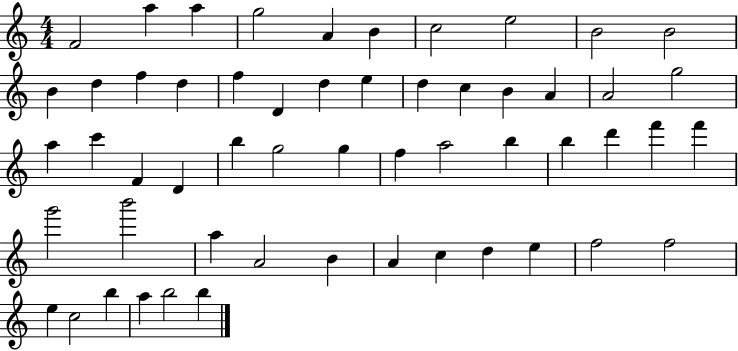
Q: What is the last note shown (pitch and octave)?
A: B5